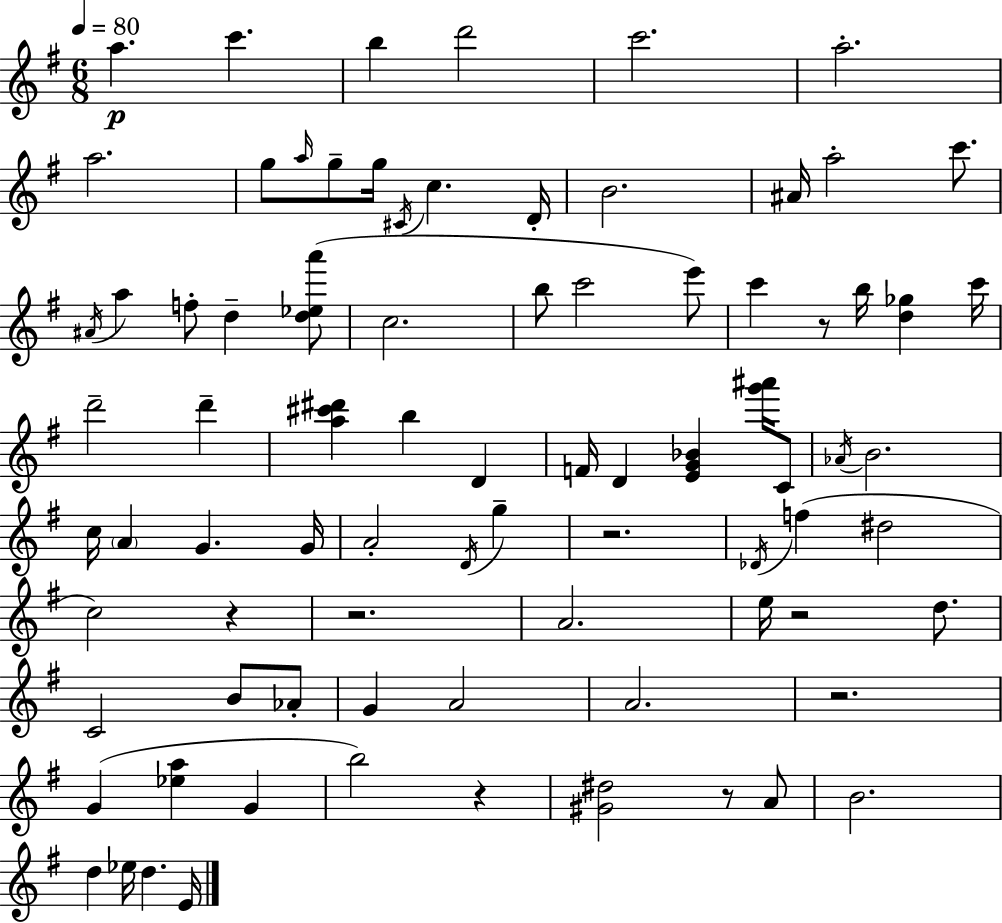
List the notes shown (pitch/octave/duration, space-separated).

A5/q. C6/q. B5/q D6/h C6/h. A5/h. A5/h. G5/e {A5/s} G5/e G5/s {C#4/s} C5/q. D4/s B4/h. A#4/s A5/h C6/e. {A#4/s} A5/q F5/e D5/q [D5,Eb5,A6]/e C5/h. B5/e C6/h E6/e C6/q R/e B5/s [D5,Gb5]/q C6/s D6/h D6/q [A5,C#6,D#6]/q B5/q D4/q F4/s D4/q [E4,G4,Bb4]/q [G6,A#6]/s C4/e {Ab4/s} B4/h. C5/s A4/q G4/q. G4/s A4/h {D4/s} G5/q R/h. {Db4/s} F5/q D#5/h C5/h R/q R/h. A4/h. E5/s R/h D5/e. C4/h B4/e Ab4/e G4/q A4/h A4/h. R/h. G4/q [Eb5,A5]/q G4/q B5/h R/q [G#4,D#5]/h R/e A4/e B4/h. D5/q Eb5/s D5/q. E4/s